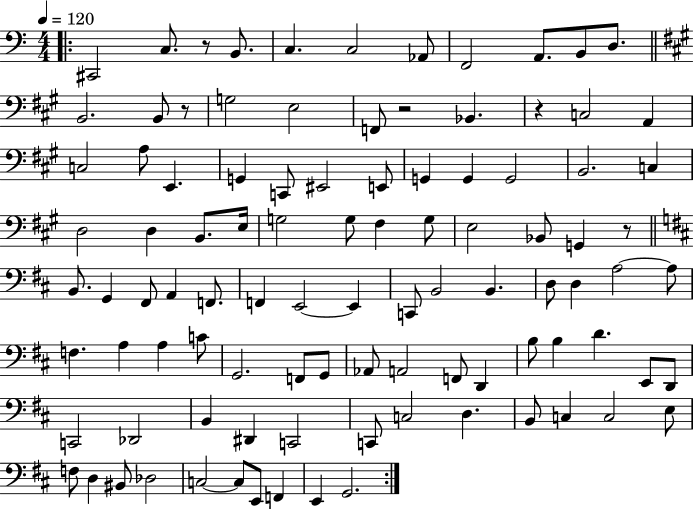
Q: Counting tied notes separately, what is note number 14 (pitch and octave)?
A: E3